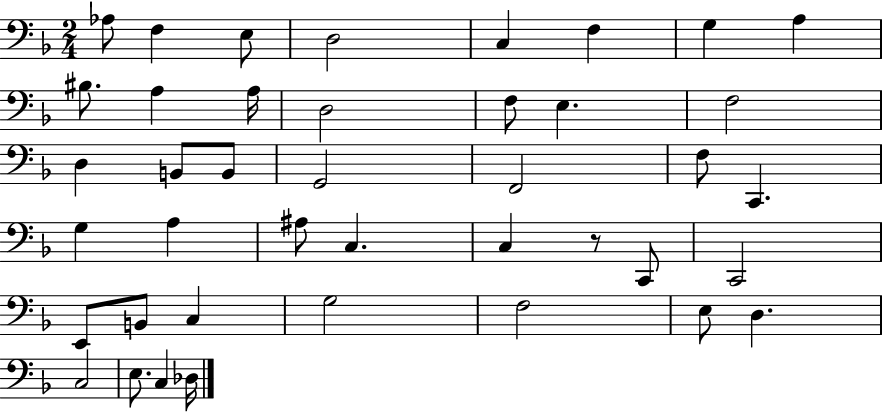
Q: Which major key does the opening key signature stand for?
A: F major